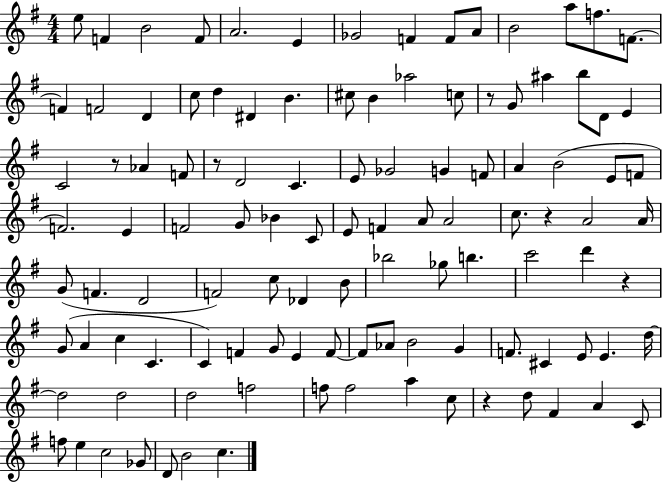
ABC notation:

X:1
T:
M:4/4
L:1/8
K:G
e =F2 B4 =F | A6 E2 | _G4 =F2 =F A | B4 a =f3/2 =F3/2- |
=F2 =F4 D2 | c d2 ^D2 B3 | ^c B2 _a4 =c | z G ^a2 b D E2 |
C4 z _A2 =F | z D4 C3 | E _G4 =G2 =F | A2 (B4 E =F |
=F6) E2 | =F4 G _B2 C | E =F2 A A4 | c3/2 z2 A4 A/2 |
(G =F3 D4 | =F4) c _D2 B | _b4 _g =b3 | c'4 d'2 z2 |
(G A2 c2 C3 | C2) =F2 G E2 =F- | =F _A B4 G2 | =F3/2 ^C2 E E3 d/2- |
d4 d4 | d4 =f4 | =f =f4 a2 c | z2 d F2 A2 C |
=f e2 c4 _G | D B4 c3 |]